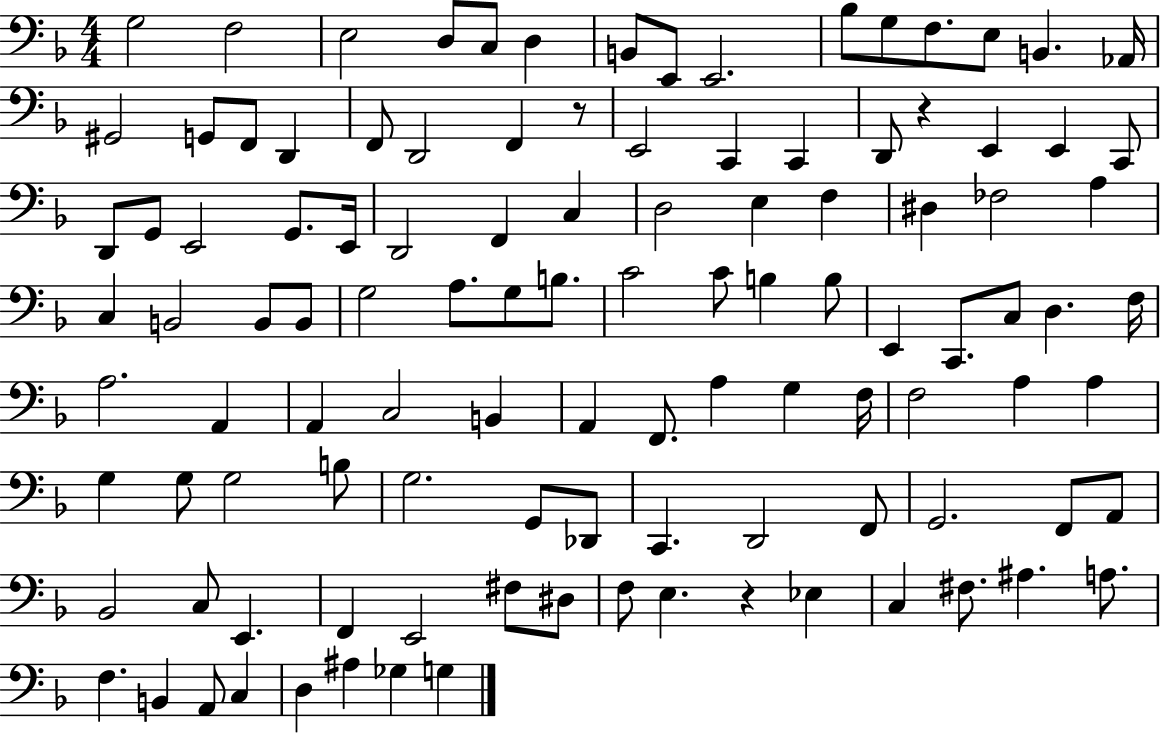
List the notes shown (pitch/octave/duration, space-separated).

G3/h F3/h E3/h D3/e C3/e D3/q B2/e E2/e E2/h. Bb3/e G3/e F3/e. E3/e B2/q. Ab2/s G#2/h G2/e F2/e D2/q F2/e D2/h F2/q R/e E2/h C2/q C2/q D2/e R/q E2/q E2/q C2/e D2/e G2/e E2/h G2/e. E2/s D2/h F2/q C3/q D3/h E3/q F3/q D#3/q Fb3/h A3/q C3/q B2/h B2/e B2/e G3/h A3/e. G3/e B3/e. C4/h C4/e B3/q B3/e E2/q C2/e. C3/e D3/q. F3/s A3/h. A2/q A2/q C3/h B2/q A2/q F2/e. A3/q G3/q F3/s F3/h A3/q A3/q G3/q G3/e G3/h B3/e G3/h. G2/e Db2/e C2/q. D2/h F2/e G2/h. F2/e A2/e Bb2/h C3/e E2/q. F2/q E2/h F#3/e D#3/e F3/e E3/q. R/q Eb3/q C3/q F#3/e. A#3/q. A3/e. F3/q. B2/q A2/e C3/q D3/q A#3/q Gb3/q G3/q